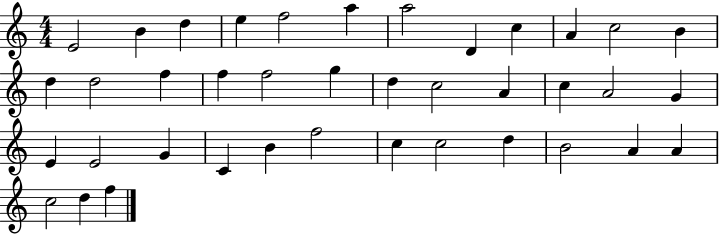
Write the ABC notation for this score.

X:1
T:
M:4/4
L:1/8
K:C
E4 B2 d2 | e2 f4 a2 | a4 D2 c2 | A2 c4 B2 |
d2 d4 f2 | f2 f4 g2 | d2 c4 A2 | c2 A4 G2 |
E2 E4 G2 | C2 B2 f4 | c2 c4 d2 | B4 A2 A2 |
c4 d2 f2 |]